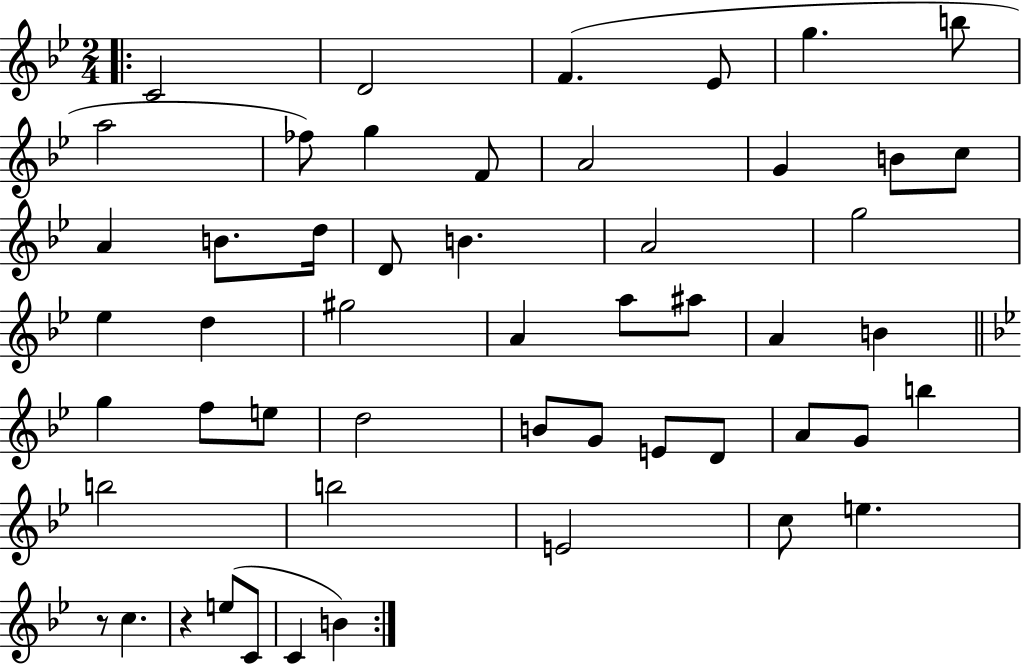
C4/h D4/h F4/q. Eb4/e G5/q. B5/e A5/h Fb5/e G5/q F4/e A4/h G4/q B4/e C5/e A4/q B4/e. D5/s D4/e B4/q. A4/h G5/h Eb5/q D5/q G#5/h A4/q A5/e A#5/e A4/q B4/q G5/q F5/e E5/e D5/h B4/e G4/e E4/e D4/e A4/e G4/e B5/q B5/h B5/h E4/h C5/e E5/q. R/e C5/q. R/q E5/e C4/e C4/q B4/q